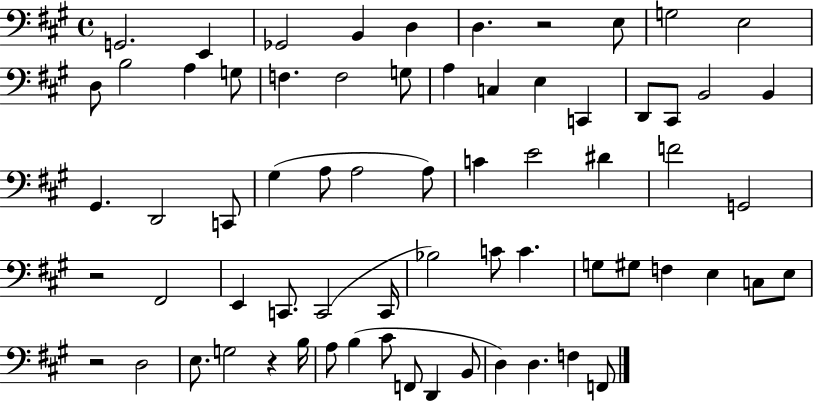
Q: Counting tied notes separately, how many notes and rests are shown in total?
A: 68